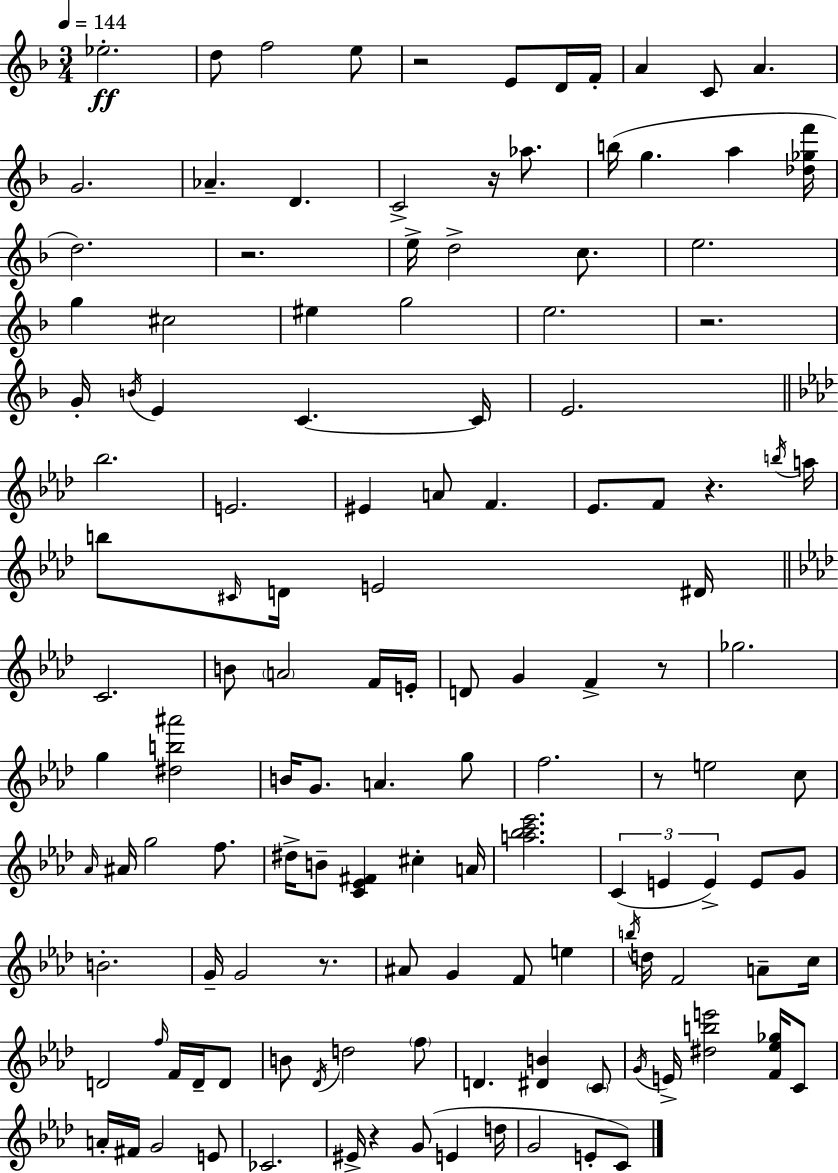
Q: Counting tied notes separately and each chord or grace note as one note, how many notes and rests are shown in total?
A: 132